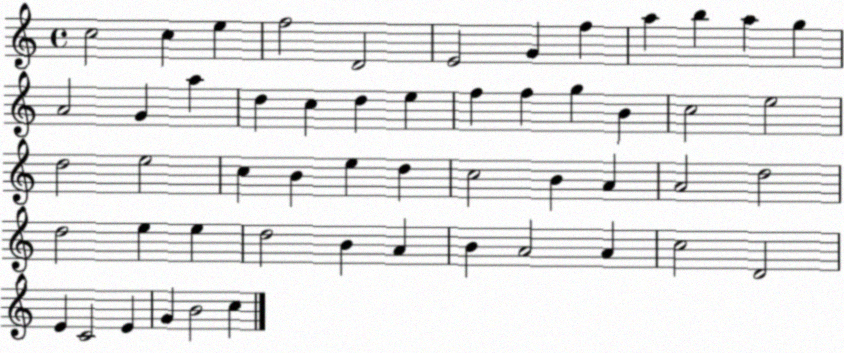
X:1
T:
M:C
L:1/8
K:C
c4 c2 e2 | f4 D4 | E4 G2 f2 | a2 b2 a2 g2 |
A4 G2 a2 | d2 c2 d2 e2 | f2 f2 g2 B2 | c4 e4 |
d4 e4 | c2 B2 e2 d2 | c4 B2 A2 | A4 d4 |
d4 e2 e2 | d4 B2 A2 | B2 A4 A2 | c4 D4 |
E2 C4 E2 | G2 B4 c2 |]